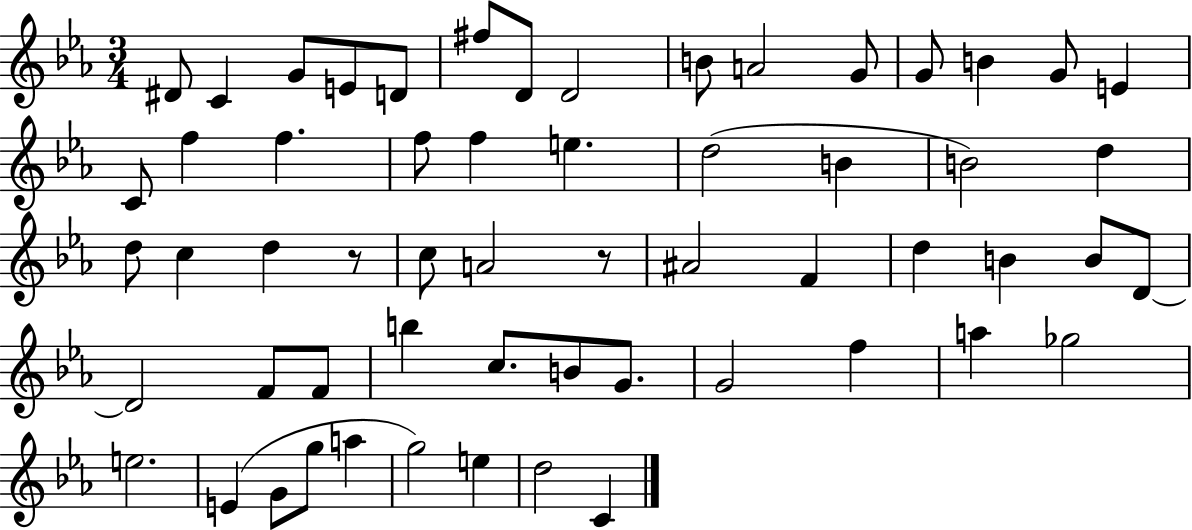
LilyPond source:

{
  \clef treble
  \numericTimeSignature
  \time 3/4
  \key ees \major
  dis'8 c'4 g'8 e'8 d'8 | fis''8 d'8 d'2 | b'8 a'2 g'8 | g'8 b'4 g'8 e'4 | \break c'8 f''4 f''4. | f''8 f''4 e''4. | d''2( b'4 | b'2) d''4 | \break d''8 c''4 d''4 r8 | c''8 a'2 r8 | ais'2 f'4 | d''4 b'4 b'8 d'8~ | \break d'2 f'8 f'8 | b''4 c''8. b'8 g'8. | g'2 f''4 | a''4 ges''2 | \break e''2. | e'4( g'8 g''8 a''4 | g''2) e''4 | d''2 c'4 | \break \bar "|."
}